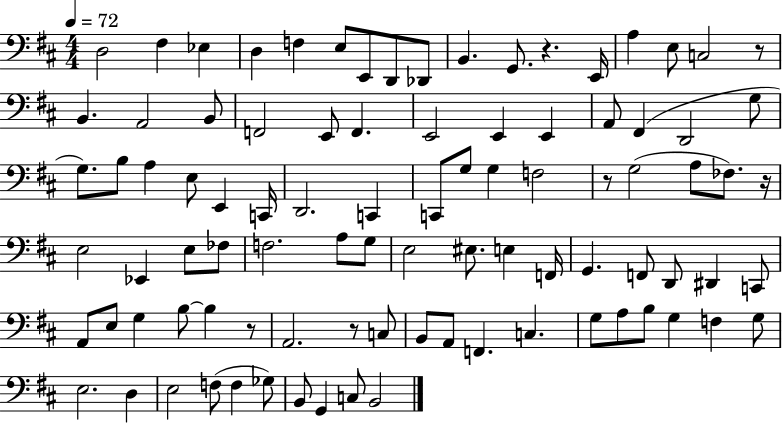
{
  \clef bass
  \numericTimeSignature
  \time 4/4
  \key d \major
  \tempo 4 = 72
  d2 fis4 ees4 | d4 f4 e8 e,8 d,8 des,8 | b,4. g,8. r4. e,16 | a4 e8 c2 r8 | \break b,4. a,2 b,8 | f,2 e,8 f,4. | e,2 e,4 e,4 | a,8 fis,4( d,2 g8 | \break g8.) b8 a4 e8 e,4 c,16 | d,2. c,4 | c,8 g8 g4 f2 | r8 g2( a8 fes8.) r16 | \break e2 ees,4 e8 fes8 | f2. a8 g8 | e2 eis8. e4 f,16 | g,4. f,8 d,8 dis,4 c,8 | \break a,8 e8 g4 b8~ b4 r8 | a,2. r8 c8 | b,8 a,8 f,4. c4. | g8 a8 b8 g4 f4 g8 | \break e2. d4 | e2 f8( f4 ges8) | b,8 g,4 c8 b,2 | \bar "|."
}